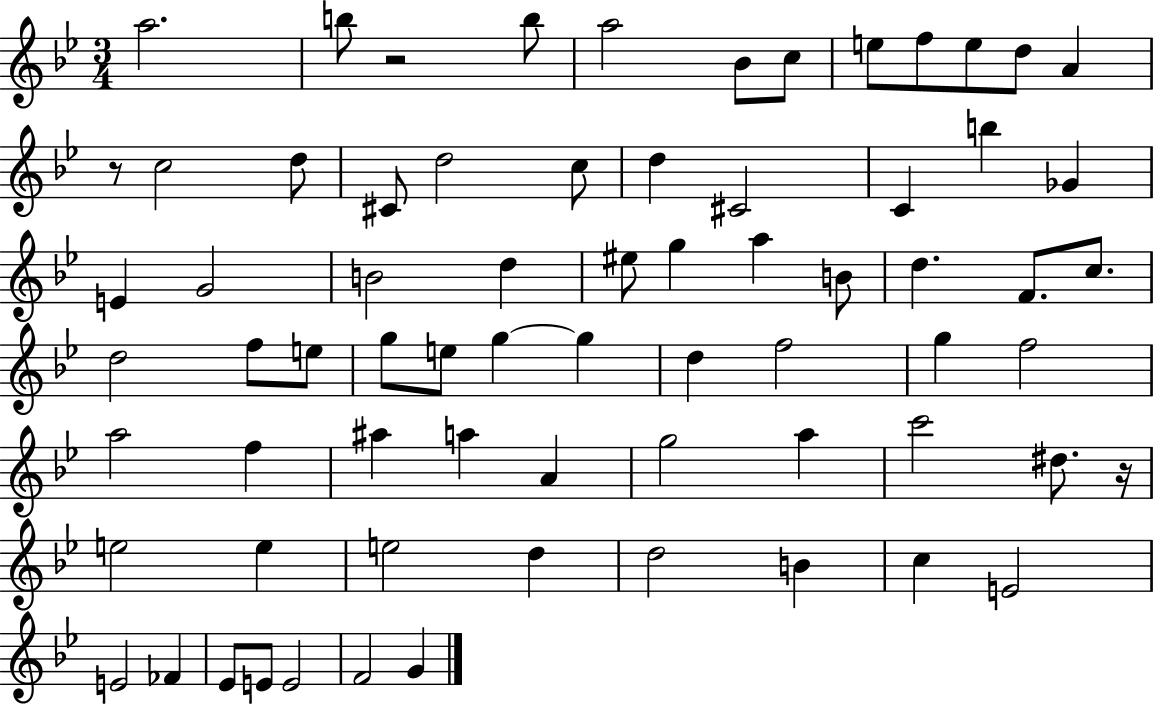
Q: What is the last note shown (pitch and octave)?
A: G4